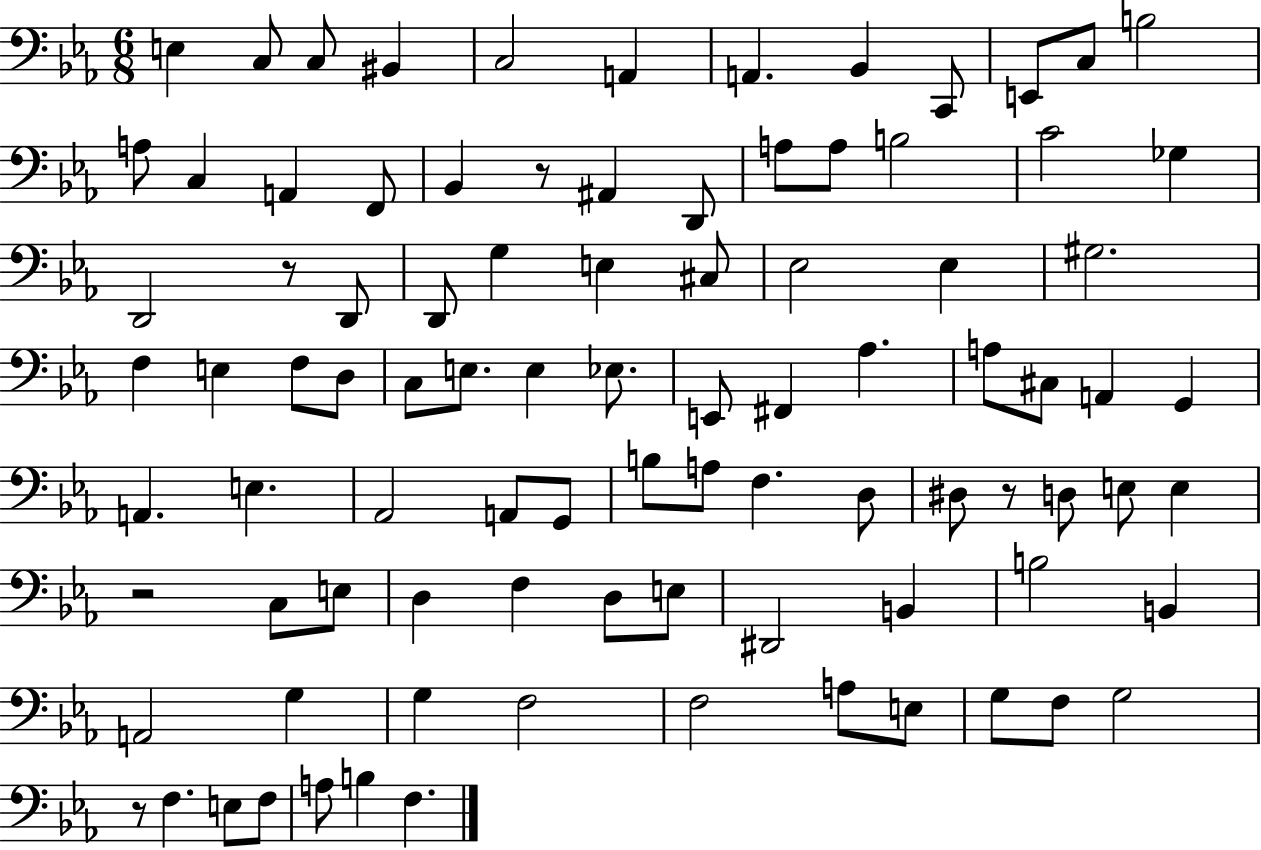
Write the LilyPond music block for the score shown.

{
  \clef bass
  \numericTimeSignature
  \time 6/8
  \key ees \major
  e4 c8 c8 bis,4 | c2 a,4 | a,4. bes,4 c,8 | e,8 c8 b2 | \break a8 c4 a,4 f,8 | bes,4 r8 ais,4 d,8 | a8 a8 b2 | c'2 ges4 | \break d,2 r8 d,8 | d,8 g4 e4 cis8 | ees2 ees4 | gis2. | \break f4 e4 f8 d8 | c8 e8. e4 ees8. | e,8 fis,4 aes4. | a8 cis8 a,4 g,4 | \break a,4. e4. | aes,2 a,8 g,8 | b8 a8 f4. d8 | dis8 r8 d8 e8 e4 | \break r2 c8 e8 | d4 f4 d8 e8 | dis,2 b,4 | b2 b,4 | \break a,2 g4 | g4 f2 | f2 a8 e8 | g8 f8 g2 | \break r8 f4. e8 f8 | a8 b4 f4. | \bar "|."
}